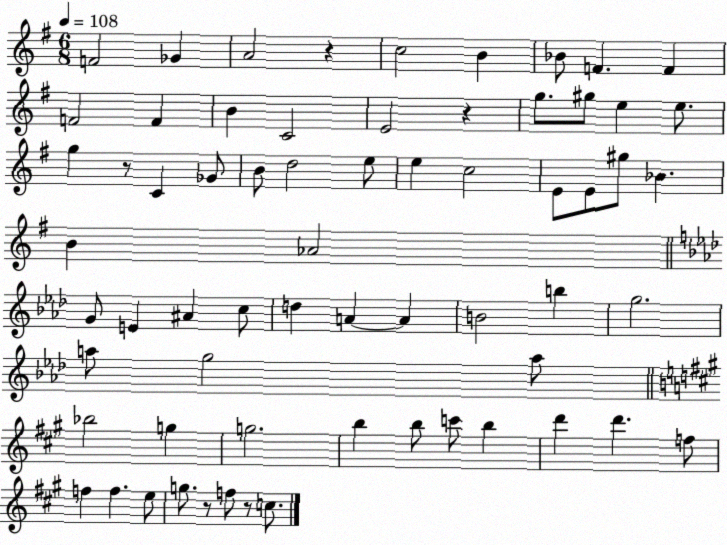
X:1
T:
M:6/8
L:1/8
Q:1/4=108
K:G
=F4 _G2 | A4 z2 | c4 B2 | _B =F3 =F2 |
=F4 =F2 | B2 C4 | E4 z2 | g3/2 ^g e2 e3/2 |
g2 z C2 _G | B d4 e | e2 c4 | E E ^g _B3 |
B2 _A4 ||
K:Ab
G =E2 ^A2 c | =d2 =A2- =A2 | =B4 =b2 | g6 |
=a g4 =a ||
K:A
_b4 =g2 | =g6 | b2 b =c' b2 | d'2 d'3 =f |
=f2 =f3 e | =g3/2 z =f z =c3/2 |]